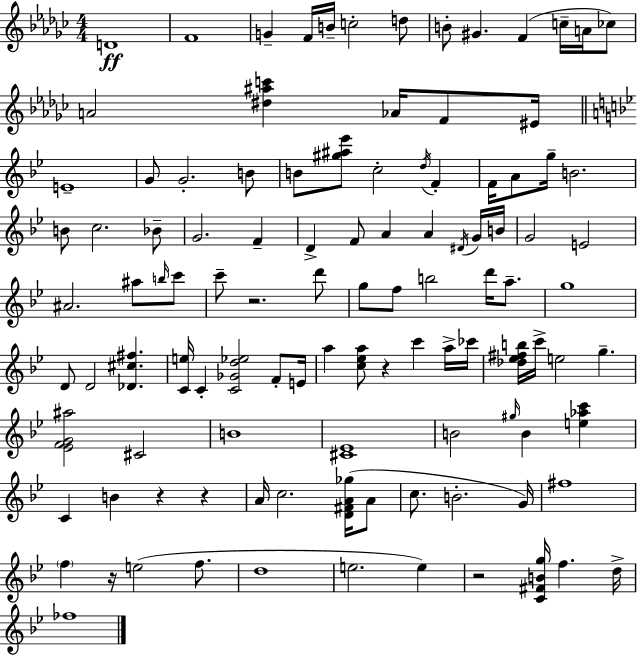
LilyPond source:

{
  \clef treble
  \numericTimeSignature
  \time 4/4
  \key ees \minor
  d'1\ff | f'1 | g'4-- f'16 b'16-- c''2-. d''8 | b'8-. gis'4. f'4( c''16-- a'16 ces''8) | \break a'2 <dis'' ais'' c'''>4 aes'16 f'8 eis'16 | \bar "||" \break \key g \minor e'1-- | g'8 g'2.-. b'8 | b'8 <gis'' ais'' ees'''>8 c''2-. \acciaccatura { d''16 } f'4-. | f'16 a'8 g''16-- b'2. | \break b'8 c''2. bes'8-- | g'2. f'4-- | d'4-> f'8 a'4 a'4 \acciaccatura { dis'16 } g'16 b'16 | g'2 e'2 | \break ais'2. ais''8 \grace { b''16 } c'''8 | c'''8-- r2. d'''8 | g''8 f''8 b''2 d'''16 a''8.-- | g''1 | \break d'8 d'2 <des' cis'' fis''>4. | <c' e''>16 c'4-. <c' ges' d'' ees''>2 f'8-. e'16 | a''4 <c'' ees'' a''>8 r4 c'''4 a''16-> ces'''16 | <des'' ees'' fis'' b''>16 c'''16-> e''2 g''4.-- | \break <ees' f' g' ais''>2 cis'2 | b'1 | <cis' ees'>1 | b'2 \grace { gis''16 } b'4 <e'' aes'' c'''>4 | \break c'4 b'4 r4 r4 | a'16 c''2. <d' fis' a' ges''>16( a'8 | c''8. b'2.-. g'16) | fis''1 | \break \parenthesize f''4 r16 e''2( f''8. | d''1 | e''2. e''4) | r2 <c' fis' b' g''>16 f''4. d''16-> | \break fes''1 | \bar "|."
}